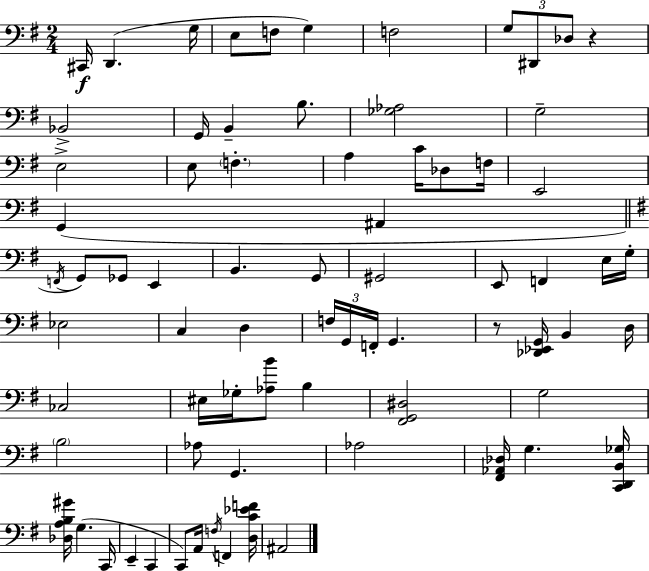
C#2/s D2/q. G3/s E3/e F3/e G3/q F3/h 3(G3/e D#2/e Db3/e) R/q Bb2/h G2/s B2/q B3/e. [Gb3,Ab3]/h G3/h E3/h E3/e F3/q. A3/q C4/s Db3/e F3/s E2/h G2/q A#2/q {F2/s} G2/e Gb2/e E2/q B2/q. G2/e G#2/h E2/e F2/q E3/s G3/s Eb3/h C3/q D3/q 3(F3/s G2/s F2/s) G2/q. R/e [Db2,Eb2,G2]/s B2/q D3/s Cb3/h E#3/s Gb3/s [Ab3,B4]/e B3/q [F#2,G2,D#3]/h G3/h B3/h Ab3/e G2/q. Ab3/h [F#2,Ab2,Db3]/s G3/q. [C2,D2,B2,Gb3]/s [Db3,A3,B3,G#4]/s G3/q. C2/s E2/q C2/q C2/e A2/s {F3/s} F2/q [D3,C4,Eb4,F4]/s A#2/h